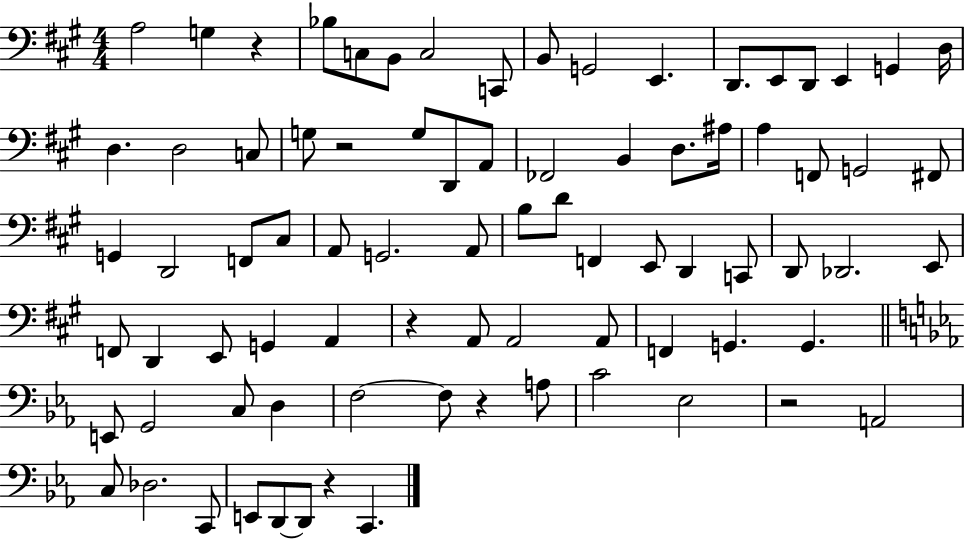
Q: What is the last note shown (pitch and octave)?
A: C2